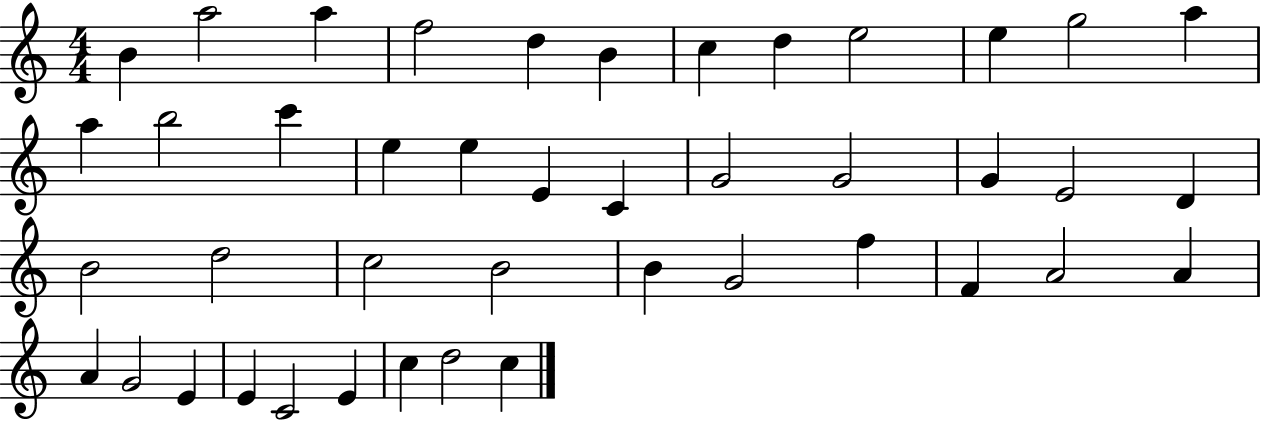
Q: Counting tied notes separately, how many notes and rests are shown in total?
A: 43